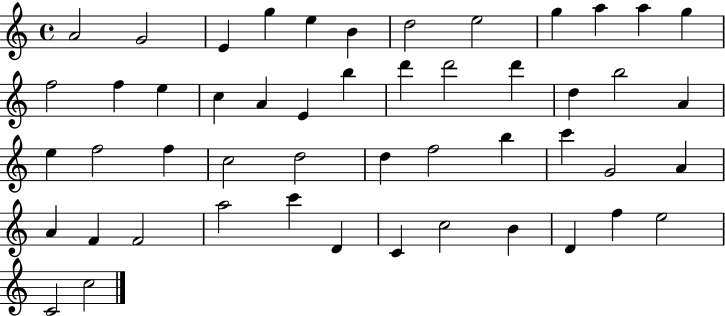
X:1
T:
M:C
L:1/8
K:C
A4 G4 | E2 g2 e2 B2 | d4 e4 | g2 a2 a2 g2 |
f4 f2 e2 | c2 A2 E2 b2 | d'2 d'4 d'2 | d2 b4 A2 |
e2 f4 f2 | c4 d4 | d2 f4 b2 | c'2 G4 A2 |
A2 F2 F4 | a4 c'2 D2 | C2 c4 B2 | D2 f2 e4 |
C4 c4 |]